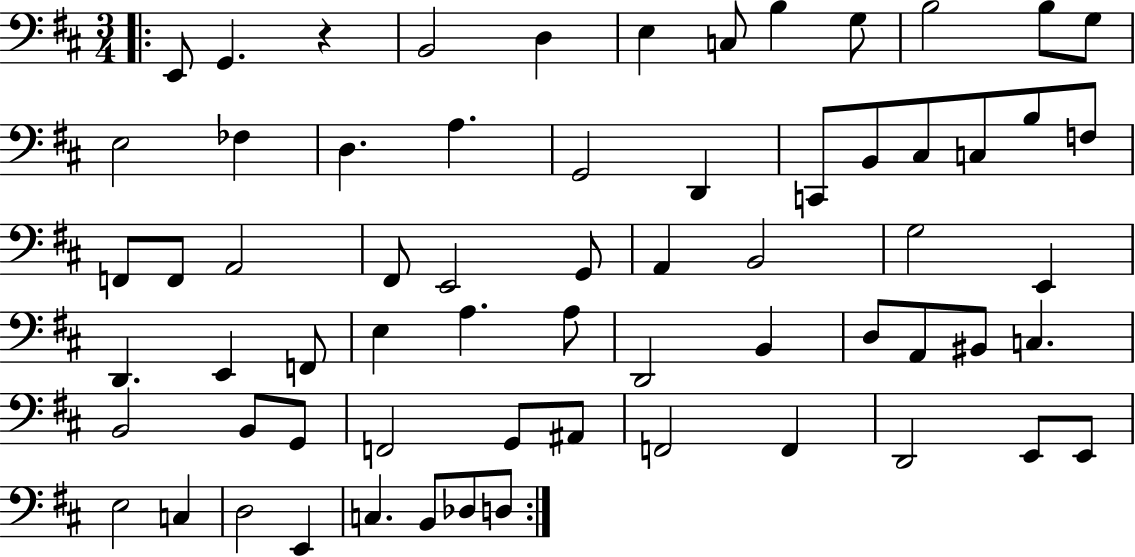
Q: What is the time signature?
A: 3/4